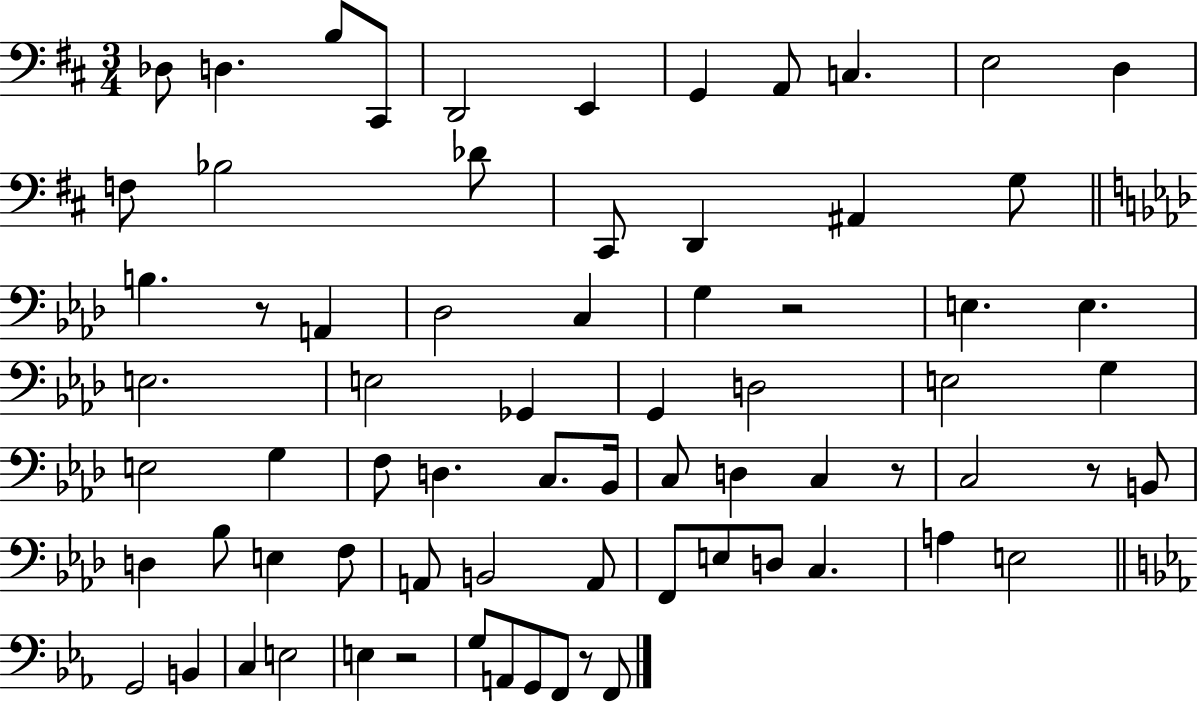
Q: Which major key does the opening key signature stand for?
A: D major